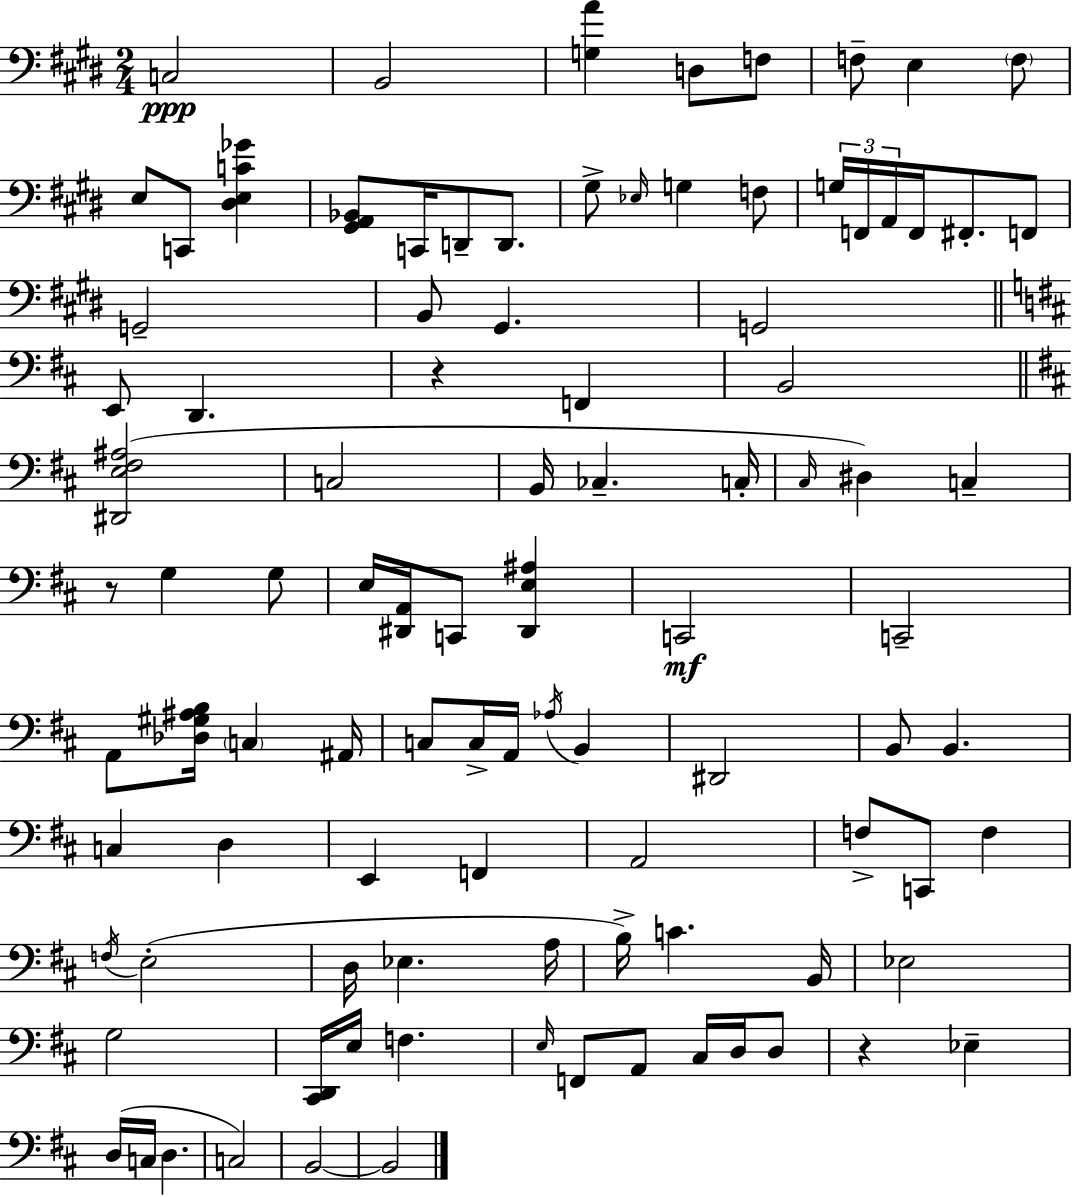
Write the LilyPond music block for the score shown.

{
  \clef bass
  \numericTimeSignature
  \time 2/4
  \key e \major
  c2\ppp | b,2 | <g a'>4 d8 f8 | f8-- e4 \parenthesize f8 | \break e8 c,8 <dis e c' ges'>4 | <gis, a, bes,>8 c,16 d,8-- d,8. | gis8-> \grace { ees16 } g4 f8 | \tuplet 3/2 { g16 f,16 a,16 } f,16 fis,8.-. f,8 | \break g,2-- | b,8 gis,4. | g,2 | \bar "||" \break \key d \major e,8 d,4. | r4 f,4 | b,2 | \bar "||" \break \key d \major <dis, e fis ais>2( | c2 | b,16 ces4.-- c16-. | \grace { cis16 }) dis4 c4-- | \break r8 g4 g8 | e16 <dis, a,>16 c,8 <dis, e ais>4 | c,2\mf | c,2-- | \break a,8 <des gis ais b>16 \parenthesize c4 ais,16 | c8 c16-> a,16 \acciaccatura { aes16 } b,4 | dis,2 | b,8 b,4. | \break c4 d4 | e,4 f,4 | a,2 | f8-> c,8 f4 | \break \acciaccatura { f16 }( e2-. | d16 ees4. a16 | b16->) c'4. b,16 | ees2 | \break g2 | <cis, d,>16 e16 f4. | \grace { e16 } f,8 a,8 cis16 d16 d8 | r4 ees4-- | \break d16( c16 d4. | c2) | b,2~ | b,2 | \break \bar "|."
}